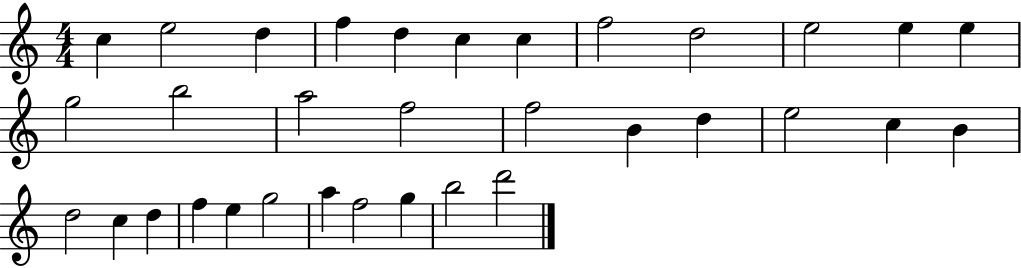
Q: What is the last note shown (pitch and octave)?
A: D6